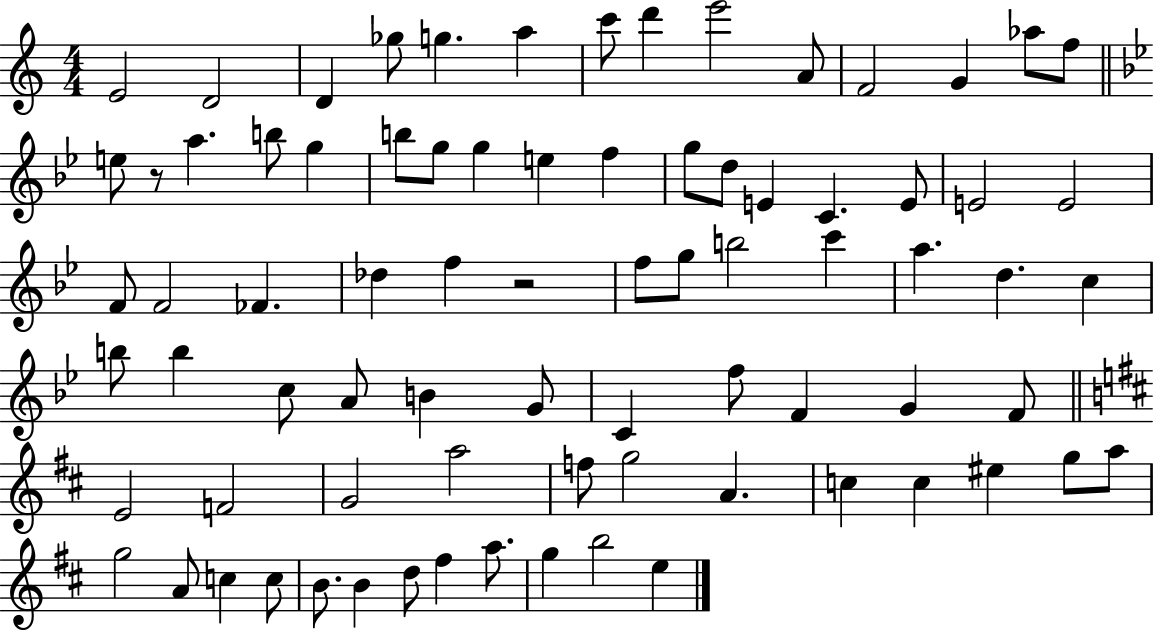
X:1
T:
M:4/4
L:1/8
K:C
E4 D4 | D2 _g =g3 a2 | c' d'2 e'4 A | F4 G2 _a f ||
K:Bb
=e z a3 =b g2 | =b g g2 =e2 f2 | g d =E2 C3 =E | =E4 =E4 |
F F4 _F3 | _d2 f2 z4 | f g =b4 c'2 | a3 d3 c2 |
=b =b2 c A =B2 G | C2 f F2 G2 F ||
K:D
E4 =F4 | G4 a4 | =f g4 A3 | =c2 =c2 ^e2 g a |
g4 A =c2 =c | B3/2 B2 d f2 a3/2 | g2 b4 e2 |]